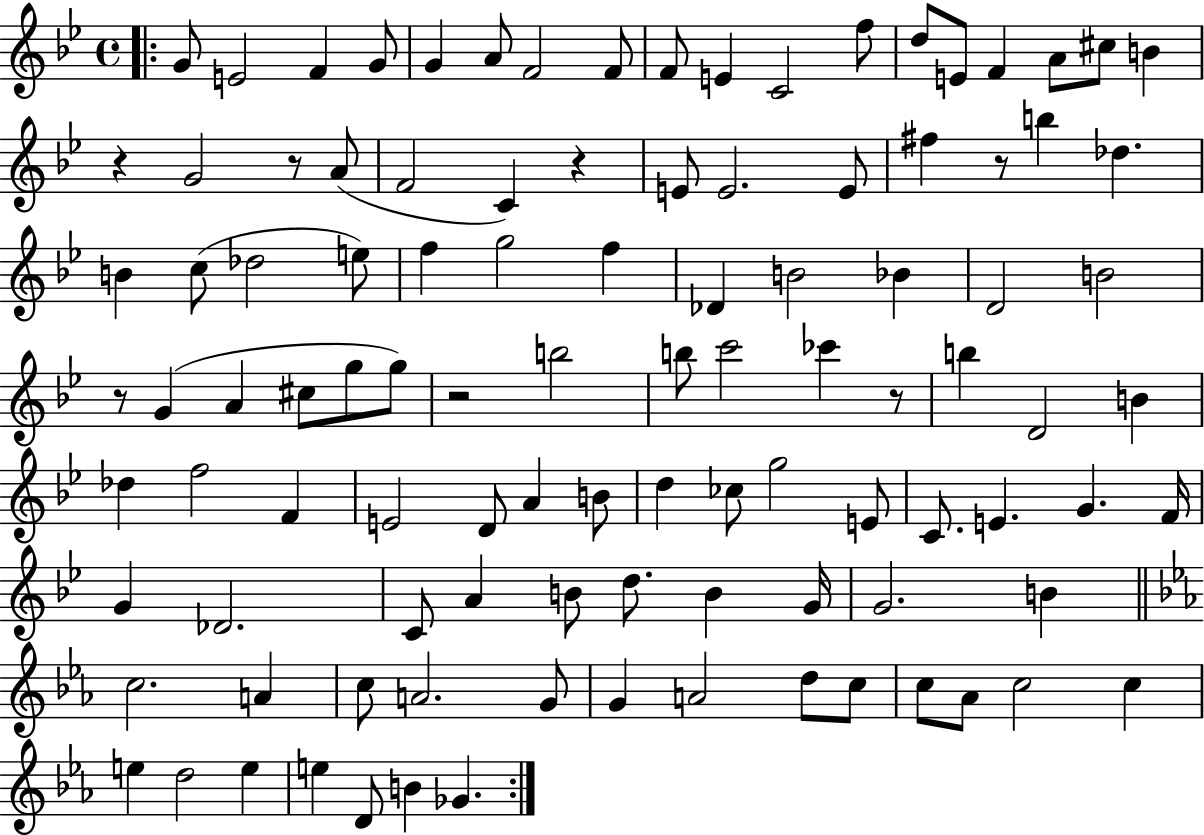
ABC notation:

X:1
T:
M:C
L:1/8
K:Bb
|: G =E4 F2 G | G2 A F4 F | F =E2 C4 f | d =E F2 A ^c =B2 |
z2 G4 z (A | F4 C2) z2 | =E =E6 =E | ^f2 z =b2 _d3 |
=B2 (c _d4 =e) | f2 g4 f2 | _D2 =B4 _B2 | D4 =B4 |
z (G2 A2 ^c g g) | z4 =b4 | =b c'4 _c'2 z | =b2 D4 =B2 |
_d2 f4 F2 | =E4 D A2 =B | d2 _c g4 =E | C3/2 =E3 G3 F/2 |
G2 _D6 | C A2 =B d3/2 =B2 G/2 | G6 =B2 ||
K:Cm
c6 =A2 | c =A6 G | G2 =A4 d c | c A c4 c2 |
=e2 d4 =e2 | =e2 D =B2 _G3 :|